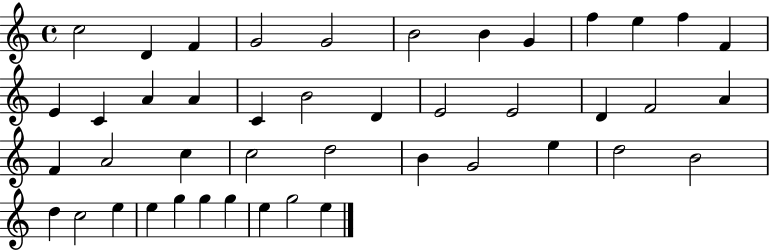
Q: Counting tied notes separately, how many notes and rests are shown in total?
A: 44